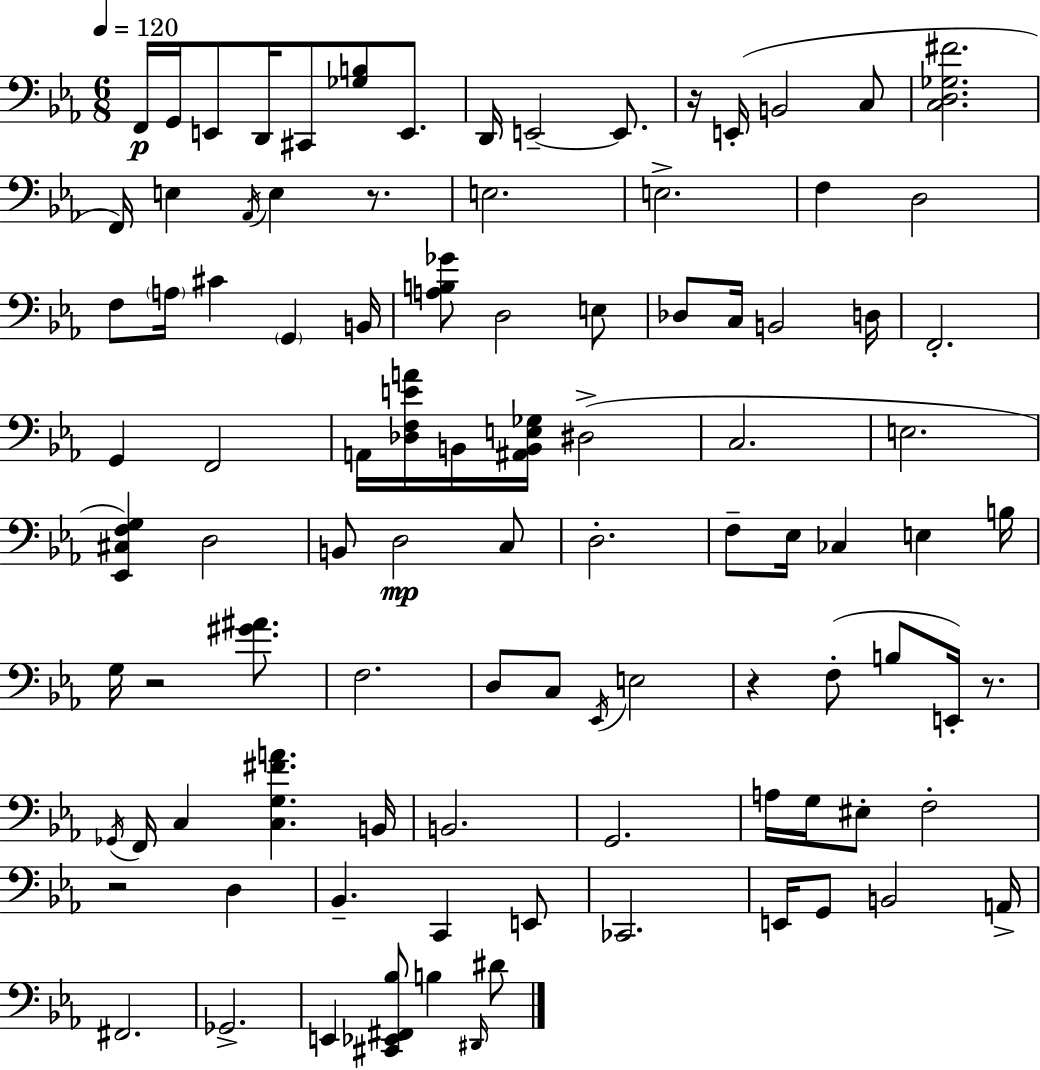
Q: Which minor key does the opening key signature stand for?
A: C minor